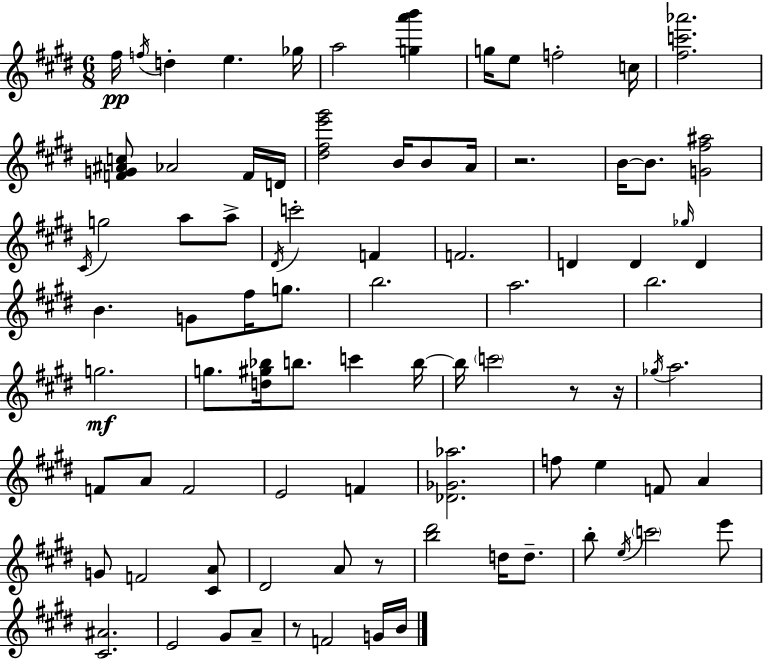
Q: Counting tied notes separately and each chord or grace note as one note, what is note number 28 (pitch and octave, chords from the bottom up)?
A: D#4